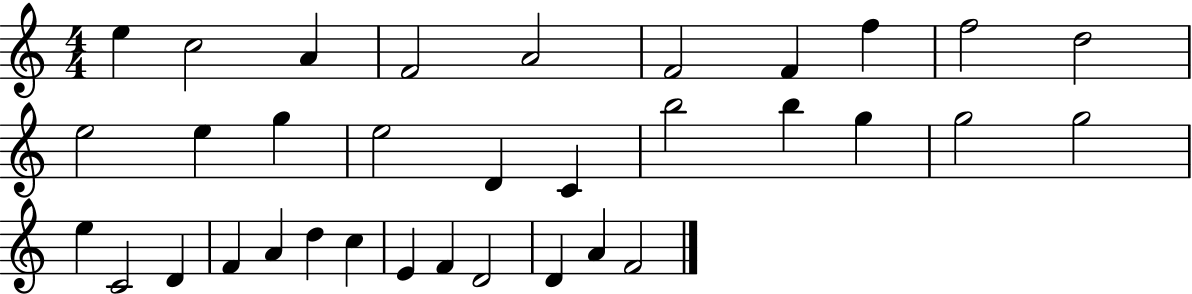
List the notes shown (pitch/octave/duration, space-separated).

E5/q C5/h A4/q F4/h A4/h F4/h F4/q F5/q F5/h D5/h E5/h E5/q G5/q E5/h D4/q C4/q B5/h B5/q G5/q G5/h G5/h E5/q C4/h D4/q F4/q A4/q D5/q C5/q E4/q F4/q D4/h D4/q A4/q F4/h